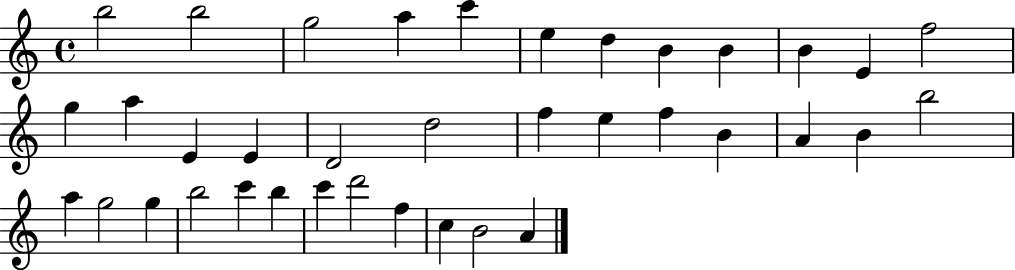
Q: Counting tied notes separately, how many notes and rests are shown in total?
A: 37